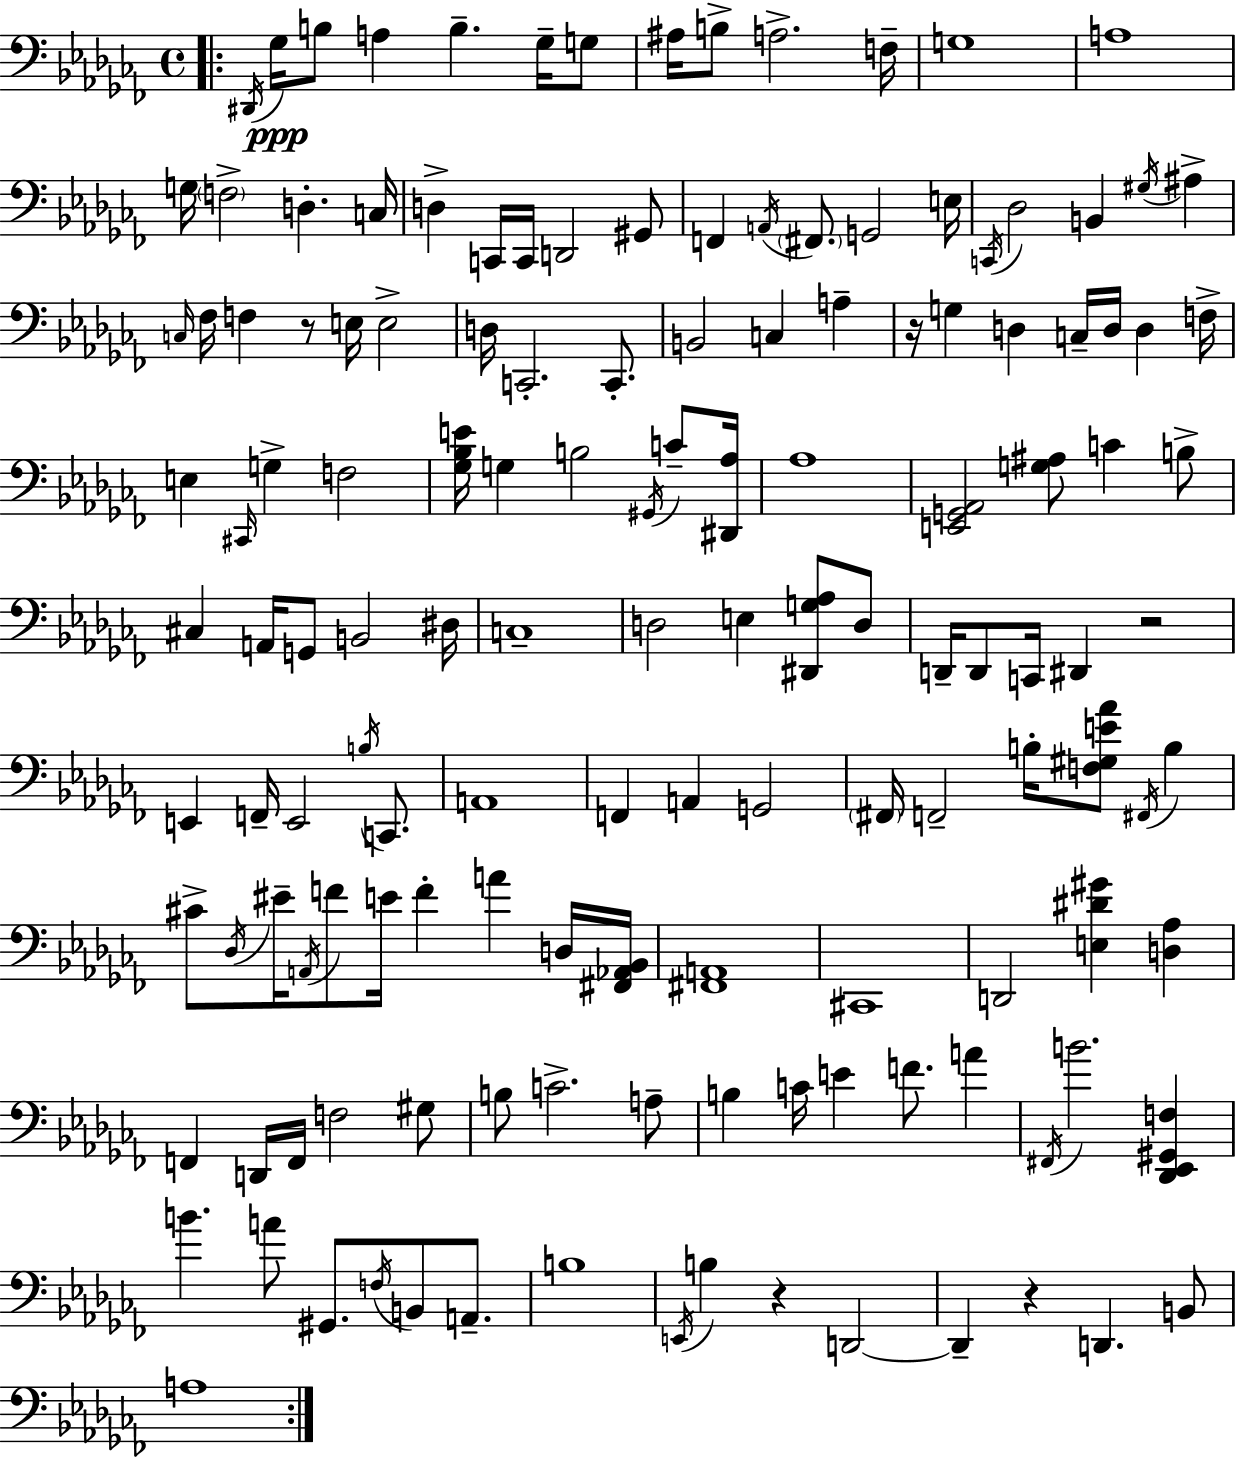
{D#2/s} Gb3/s B3/e A3/q B3/q. Gb3/s G3/e A#3/s B3/e A3/h. F3/s G3/w A3/w G3/s F3/h D3/q. C3/s D3/q C2/s C2/s D2/h G#2/e F2/q {A2/s} F#2/e. G2/h E3/s {C2/s} Db3/h B2/q {G#3/s} A#3/q {C3/s} Fb3/s F3/q R/e E3/s E3/h D3/s C2/h. C2/e. B2/h C3/q A3/q R/s G3/q D3/q C3/s D3/s D3/q F3/s E3/q {C#2/s} G3/q F3/h [Gb3,Bb3,E4]/s G3/q B3/h {G#2/s} C4/e [D#2,Ab3]/s Ab3/w [E2,G2,Ab2]/h [G3,A#3]/e C4/q B3/e C#3/q A2/s G2/e B2/h D#3/s C3/w D3/h E3/q [D#2,G3,Ab3]/e D3/e D2/s D2/e C2/s D#2/q R/h E2/q F2/s E2/h {B3/s} C2/e. A2/w F2/q A2/q G2/h F#2/s F2/h B3/s [F3,G#3,E4,Ab4]/e {F#2/s} B3/q C#4/e {Db3/s} E#4/s {A2/s} F4/e E4/s F4/q A4/q D3/s [F#2,Ab2,Bb2]/s [F#2,A2]/w C#2/w D2/h [E3,D#4,G#4]/q [D3,Ab3]/q F2/q D2/s F2/s F3/h G#3/e B3/e C4/h. A3/e B3/q C4/s E4/q F4/e. A4/q {F#2/s} B4/h. [Db2,Eb2,G#2,F3]/q B4/q. A4/e G#2/e. {F3/s} B2/e A2/e. B3/w {E2/s} B3/q R/q D2/h D2/q R/q D2/q. B2/e A3/w